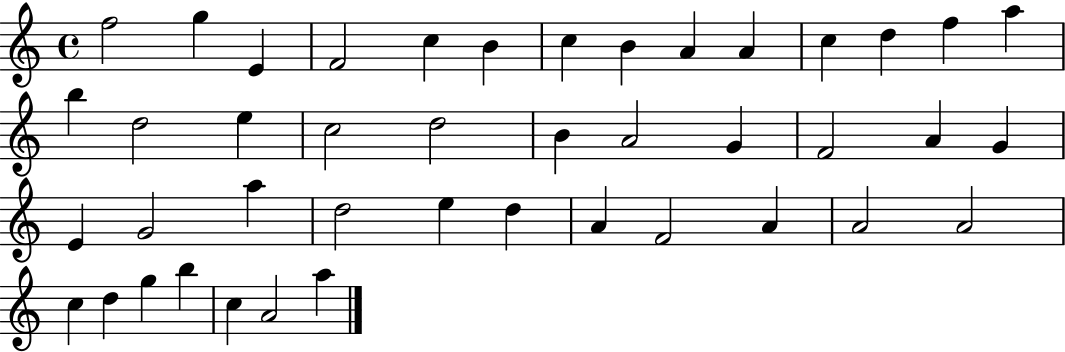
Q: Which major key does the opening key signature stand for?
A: C major